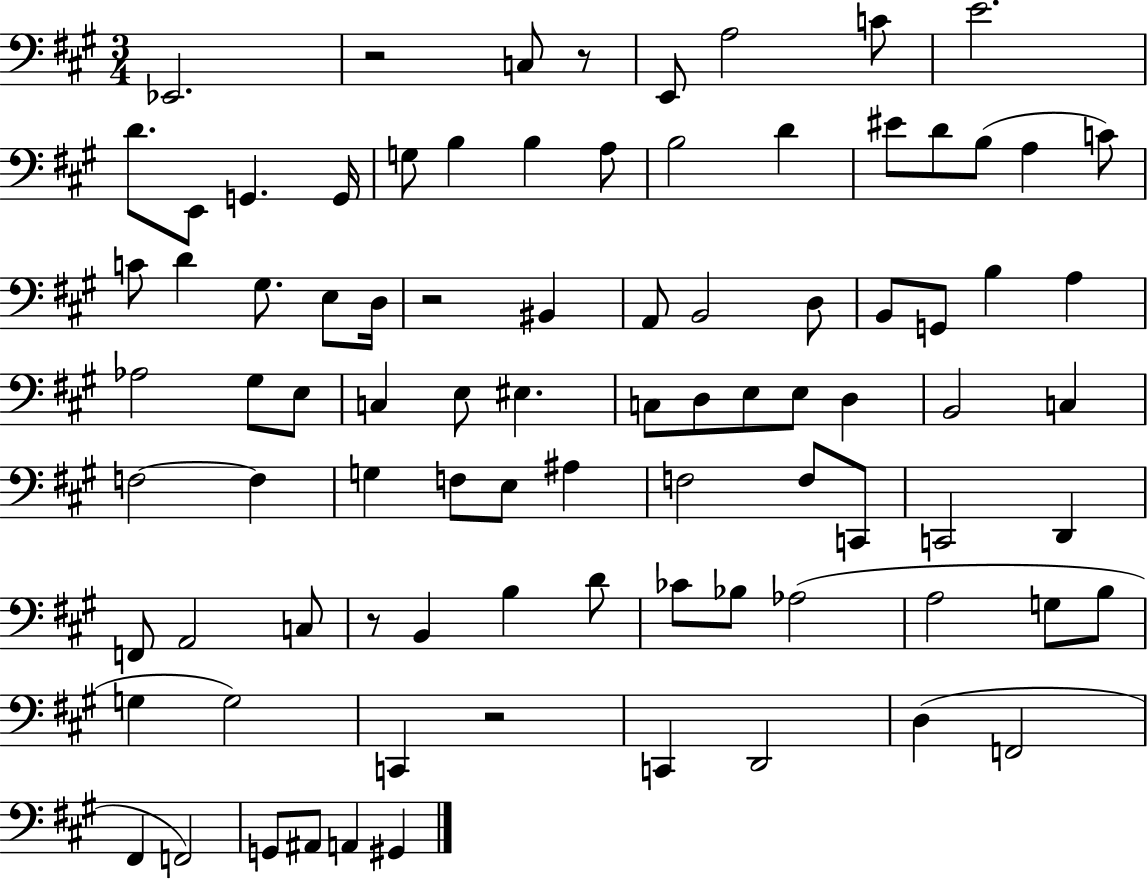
{
  \clef bass
  \numericTimeSignature
  \time 3/4
  \key a \major
  ees,2. | r2 c8 r8 | e,8 a2 c'8 | e'2. | \break d'8. e,8 g,4. g,16 | g8 b4 b4 a8 | b2 d'4 | eis'8 d'8 b8( a4 c'8) | \break c'8 d'4 gis8. e8 d16 | r2 bis,4 | a,8 b,2 d8 | b,8 g,8 b4 a4 | \break aes2 gis8 e8 | c4 e8 eis4. | c8 d8 e8 e8 d4 | b,2 c4 | \break f2~ f4 | g4 f8 e8 ais4 | f2 f8 c,8 | c,2 d,4 | \break f,8 a,2 c8 | r8 b,4 b4 d'8 | ces'8 bes8 aes2( | a2 g8 b8 | \break g4 g2) | c,4 r2 | c,4 d,2 | d4( f,2 | \break fis,4 f,2) | g,8 ais,8 a,4 gis,4 | \bar "|."
}